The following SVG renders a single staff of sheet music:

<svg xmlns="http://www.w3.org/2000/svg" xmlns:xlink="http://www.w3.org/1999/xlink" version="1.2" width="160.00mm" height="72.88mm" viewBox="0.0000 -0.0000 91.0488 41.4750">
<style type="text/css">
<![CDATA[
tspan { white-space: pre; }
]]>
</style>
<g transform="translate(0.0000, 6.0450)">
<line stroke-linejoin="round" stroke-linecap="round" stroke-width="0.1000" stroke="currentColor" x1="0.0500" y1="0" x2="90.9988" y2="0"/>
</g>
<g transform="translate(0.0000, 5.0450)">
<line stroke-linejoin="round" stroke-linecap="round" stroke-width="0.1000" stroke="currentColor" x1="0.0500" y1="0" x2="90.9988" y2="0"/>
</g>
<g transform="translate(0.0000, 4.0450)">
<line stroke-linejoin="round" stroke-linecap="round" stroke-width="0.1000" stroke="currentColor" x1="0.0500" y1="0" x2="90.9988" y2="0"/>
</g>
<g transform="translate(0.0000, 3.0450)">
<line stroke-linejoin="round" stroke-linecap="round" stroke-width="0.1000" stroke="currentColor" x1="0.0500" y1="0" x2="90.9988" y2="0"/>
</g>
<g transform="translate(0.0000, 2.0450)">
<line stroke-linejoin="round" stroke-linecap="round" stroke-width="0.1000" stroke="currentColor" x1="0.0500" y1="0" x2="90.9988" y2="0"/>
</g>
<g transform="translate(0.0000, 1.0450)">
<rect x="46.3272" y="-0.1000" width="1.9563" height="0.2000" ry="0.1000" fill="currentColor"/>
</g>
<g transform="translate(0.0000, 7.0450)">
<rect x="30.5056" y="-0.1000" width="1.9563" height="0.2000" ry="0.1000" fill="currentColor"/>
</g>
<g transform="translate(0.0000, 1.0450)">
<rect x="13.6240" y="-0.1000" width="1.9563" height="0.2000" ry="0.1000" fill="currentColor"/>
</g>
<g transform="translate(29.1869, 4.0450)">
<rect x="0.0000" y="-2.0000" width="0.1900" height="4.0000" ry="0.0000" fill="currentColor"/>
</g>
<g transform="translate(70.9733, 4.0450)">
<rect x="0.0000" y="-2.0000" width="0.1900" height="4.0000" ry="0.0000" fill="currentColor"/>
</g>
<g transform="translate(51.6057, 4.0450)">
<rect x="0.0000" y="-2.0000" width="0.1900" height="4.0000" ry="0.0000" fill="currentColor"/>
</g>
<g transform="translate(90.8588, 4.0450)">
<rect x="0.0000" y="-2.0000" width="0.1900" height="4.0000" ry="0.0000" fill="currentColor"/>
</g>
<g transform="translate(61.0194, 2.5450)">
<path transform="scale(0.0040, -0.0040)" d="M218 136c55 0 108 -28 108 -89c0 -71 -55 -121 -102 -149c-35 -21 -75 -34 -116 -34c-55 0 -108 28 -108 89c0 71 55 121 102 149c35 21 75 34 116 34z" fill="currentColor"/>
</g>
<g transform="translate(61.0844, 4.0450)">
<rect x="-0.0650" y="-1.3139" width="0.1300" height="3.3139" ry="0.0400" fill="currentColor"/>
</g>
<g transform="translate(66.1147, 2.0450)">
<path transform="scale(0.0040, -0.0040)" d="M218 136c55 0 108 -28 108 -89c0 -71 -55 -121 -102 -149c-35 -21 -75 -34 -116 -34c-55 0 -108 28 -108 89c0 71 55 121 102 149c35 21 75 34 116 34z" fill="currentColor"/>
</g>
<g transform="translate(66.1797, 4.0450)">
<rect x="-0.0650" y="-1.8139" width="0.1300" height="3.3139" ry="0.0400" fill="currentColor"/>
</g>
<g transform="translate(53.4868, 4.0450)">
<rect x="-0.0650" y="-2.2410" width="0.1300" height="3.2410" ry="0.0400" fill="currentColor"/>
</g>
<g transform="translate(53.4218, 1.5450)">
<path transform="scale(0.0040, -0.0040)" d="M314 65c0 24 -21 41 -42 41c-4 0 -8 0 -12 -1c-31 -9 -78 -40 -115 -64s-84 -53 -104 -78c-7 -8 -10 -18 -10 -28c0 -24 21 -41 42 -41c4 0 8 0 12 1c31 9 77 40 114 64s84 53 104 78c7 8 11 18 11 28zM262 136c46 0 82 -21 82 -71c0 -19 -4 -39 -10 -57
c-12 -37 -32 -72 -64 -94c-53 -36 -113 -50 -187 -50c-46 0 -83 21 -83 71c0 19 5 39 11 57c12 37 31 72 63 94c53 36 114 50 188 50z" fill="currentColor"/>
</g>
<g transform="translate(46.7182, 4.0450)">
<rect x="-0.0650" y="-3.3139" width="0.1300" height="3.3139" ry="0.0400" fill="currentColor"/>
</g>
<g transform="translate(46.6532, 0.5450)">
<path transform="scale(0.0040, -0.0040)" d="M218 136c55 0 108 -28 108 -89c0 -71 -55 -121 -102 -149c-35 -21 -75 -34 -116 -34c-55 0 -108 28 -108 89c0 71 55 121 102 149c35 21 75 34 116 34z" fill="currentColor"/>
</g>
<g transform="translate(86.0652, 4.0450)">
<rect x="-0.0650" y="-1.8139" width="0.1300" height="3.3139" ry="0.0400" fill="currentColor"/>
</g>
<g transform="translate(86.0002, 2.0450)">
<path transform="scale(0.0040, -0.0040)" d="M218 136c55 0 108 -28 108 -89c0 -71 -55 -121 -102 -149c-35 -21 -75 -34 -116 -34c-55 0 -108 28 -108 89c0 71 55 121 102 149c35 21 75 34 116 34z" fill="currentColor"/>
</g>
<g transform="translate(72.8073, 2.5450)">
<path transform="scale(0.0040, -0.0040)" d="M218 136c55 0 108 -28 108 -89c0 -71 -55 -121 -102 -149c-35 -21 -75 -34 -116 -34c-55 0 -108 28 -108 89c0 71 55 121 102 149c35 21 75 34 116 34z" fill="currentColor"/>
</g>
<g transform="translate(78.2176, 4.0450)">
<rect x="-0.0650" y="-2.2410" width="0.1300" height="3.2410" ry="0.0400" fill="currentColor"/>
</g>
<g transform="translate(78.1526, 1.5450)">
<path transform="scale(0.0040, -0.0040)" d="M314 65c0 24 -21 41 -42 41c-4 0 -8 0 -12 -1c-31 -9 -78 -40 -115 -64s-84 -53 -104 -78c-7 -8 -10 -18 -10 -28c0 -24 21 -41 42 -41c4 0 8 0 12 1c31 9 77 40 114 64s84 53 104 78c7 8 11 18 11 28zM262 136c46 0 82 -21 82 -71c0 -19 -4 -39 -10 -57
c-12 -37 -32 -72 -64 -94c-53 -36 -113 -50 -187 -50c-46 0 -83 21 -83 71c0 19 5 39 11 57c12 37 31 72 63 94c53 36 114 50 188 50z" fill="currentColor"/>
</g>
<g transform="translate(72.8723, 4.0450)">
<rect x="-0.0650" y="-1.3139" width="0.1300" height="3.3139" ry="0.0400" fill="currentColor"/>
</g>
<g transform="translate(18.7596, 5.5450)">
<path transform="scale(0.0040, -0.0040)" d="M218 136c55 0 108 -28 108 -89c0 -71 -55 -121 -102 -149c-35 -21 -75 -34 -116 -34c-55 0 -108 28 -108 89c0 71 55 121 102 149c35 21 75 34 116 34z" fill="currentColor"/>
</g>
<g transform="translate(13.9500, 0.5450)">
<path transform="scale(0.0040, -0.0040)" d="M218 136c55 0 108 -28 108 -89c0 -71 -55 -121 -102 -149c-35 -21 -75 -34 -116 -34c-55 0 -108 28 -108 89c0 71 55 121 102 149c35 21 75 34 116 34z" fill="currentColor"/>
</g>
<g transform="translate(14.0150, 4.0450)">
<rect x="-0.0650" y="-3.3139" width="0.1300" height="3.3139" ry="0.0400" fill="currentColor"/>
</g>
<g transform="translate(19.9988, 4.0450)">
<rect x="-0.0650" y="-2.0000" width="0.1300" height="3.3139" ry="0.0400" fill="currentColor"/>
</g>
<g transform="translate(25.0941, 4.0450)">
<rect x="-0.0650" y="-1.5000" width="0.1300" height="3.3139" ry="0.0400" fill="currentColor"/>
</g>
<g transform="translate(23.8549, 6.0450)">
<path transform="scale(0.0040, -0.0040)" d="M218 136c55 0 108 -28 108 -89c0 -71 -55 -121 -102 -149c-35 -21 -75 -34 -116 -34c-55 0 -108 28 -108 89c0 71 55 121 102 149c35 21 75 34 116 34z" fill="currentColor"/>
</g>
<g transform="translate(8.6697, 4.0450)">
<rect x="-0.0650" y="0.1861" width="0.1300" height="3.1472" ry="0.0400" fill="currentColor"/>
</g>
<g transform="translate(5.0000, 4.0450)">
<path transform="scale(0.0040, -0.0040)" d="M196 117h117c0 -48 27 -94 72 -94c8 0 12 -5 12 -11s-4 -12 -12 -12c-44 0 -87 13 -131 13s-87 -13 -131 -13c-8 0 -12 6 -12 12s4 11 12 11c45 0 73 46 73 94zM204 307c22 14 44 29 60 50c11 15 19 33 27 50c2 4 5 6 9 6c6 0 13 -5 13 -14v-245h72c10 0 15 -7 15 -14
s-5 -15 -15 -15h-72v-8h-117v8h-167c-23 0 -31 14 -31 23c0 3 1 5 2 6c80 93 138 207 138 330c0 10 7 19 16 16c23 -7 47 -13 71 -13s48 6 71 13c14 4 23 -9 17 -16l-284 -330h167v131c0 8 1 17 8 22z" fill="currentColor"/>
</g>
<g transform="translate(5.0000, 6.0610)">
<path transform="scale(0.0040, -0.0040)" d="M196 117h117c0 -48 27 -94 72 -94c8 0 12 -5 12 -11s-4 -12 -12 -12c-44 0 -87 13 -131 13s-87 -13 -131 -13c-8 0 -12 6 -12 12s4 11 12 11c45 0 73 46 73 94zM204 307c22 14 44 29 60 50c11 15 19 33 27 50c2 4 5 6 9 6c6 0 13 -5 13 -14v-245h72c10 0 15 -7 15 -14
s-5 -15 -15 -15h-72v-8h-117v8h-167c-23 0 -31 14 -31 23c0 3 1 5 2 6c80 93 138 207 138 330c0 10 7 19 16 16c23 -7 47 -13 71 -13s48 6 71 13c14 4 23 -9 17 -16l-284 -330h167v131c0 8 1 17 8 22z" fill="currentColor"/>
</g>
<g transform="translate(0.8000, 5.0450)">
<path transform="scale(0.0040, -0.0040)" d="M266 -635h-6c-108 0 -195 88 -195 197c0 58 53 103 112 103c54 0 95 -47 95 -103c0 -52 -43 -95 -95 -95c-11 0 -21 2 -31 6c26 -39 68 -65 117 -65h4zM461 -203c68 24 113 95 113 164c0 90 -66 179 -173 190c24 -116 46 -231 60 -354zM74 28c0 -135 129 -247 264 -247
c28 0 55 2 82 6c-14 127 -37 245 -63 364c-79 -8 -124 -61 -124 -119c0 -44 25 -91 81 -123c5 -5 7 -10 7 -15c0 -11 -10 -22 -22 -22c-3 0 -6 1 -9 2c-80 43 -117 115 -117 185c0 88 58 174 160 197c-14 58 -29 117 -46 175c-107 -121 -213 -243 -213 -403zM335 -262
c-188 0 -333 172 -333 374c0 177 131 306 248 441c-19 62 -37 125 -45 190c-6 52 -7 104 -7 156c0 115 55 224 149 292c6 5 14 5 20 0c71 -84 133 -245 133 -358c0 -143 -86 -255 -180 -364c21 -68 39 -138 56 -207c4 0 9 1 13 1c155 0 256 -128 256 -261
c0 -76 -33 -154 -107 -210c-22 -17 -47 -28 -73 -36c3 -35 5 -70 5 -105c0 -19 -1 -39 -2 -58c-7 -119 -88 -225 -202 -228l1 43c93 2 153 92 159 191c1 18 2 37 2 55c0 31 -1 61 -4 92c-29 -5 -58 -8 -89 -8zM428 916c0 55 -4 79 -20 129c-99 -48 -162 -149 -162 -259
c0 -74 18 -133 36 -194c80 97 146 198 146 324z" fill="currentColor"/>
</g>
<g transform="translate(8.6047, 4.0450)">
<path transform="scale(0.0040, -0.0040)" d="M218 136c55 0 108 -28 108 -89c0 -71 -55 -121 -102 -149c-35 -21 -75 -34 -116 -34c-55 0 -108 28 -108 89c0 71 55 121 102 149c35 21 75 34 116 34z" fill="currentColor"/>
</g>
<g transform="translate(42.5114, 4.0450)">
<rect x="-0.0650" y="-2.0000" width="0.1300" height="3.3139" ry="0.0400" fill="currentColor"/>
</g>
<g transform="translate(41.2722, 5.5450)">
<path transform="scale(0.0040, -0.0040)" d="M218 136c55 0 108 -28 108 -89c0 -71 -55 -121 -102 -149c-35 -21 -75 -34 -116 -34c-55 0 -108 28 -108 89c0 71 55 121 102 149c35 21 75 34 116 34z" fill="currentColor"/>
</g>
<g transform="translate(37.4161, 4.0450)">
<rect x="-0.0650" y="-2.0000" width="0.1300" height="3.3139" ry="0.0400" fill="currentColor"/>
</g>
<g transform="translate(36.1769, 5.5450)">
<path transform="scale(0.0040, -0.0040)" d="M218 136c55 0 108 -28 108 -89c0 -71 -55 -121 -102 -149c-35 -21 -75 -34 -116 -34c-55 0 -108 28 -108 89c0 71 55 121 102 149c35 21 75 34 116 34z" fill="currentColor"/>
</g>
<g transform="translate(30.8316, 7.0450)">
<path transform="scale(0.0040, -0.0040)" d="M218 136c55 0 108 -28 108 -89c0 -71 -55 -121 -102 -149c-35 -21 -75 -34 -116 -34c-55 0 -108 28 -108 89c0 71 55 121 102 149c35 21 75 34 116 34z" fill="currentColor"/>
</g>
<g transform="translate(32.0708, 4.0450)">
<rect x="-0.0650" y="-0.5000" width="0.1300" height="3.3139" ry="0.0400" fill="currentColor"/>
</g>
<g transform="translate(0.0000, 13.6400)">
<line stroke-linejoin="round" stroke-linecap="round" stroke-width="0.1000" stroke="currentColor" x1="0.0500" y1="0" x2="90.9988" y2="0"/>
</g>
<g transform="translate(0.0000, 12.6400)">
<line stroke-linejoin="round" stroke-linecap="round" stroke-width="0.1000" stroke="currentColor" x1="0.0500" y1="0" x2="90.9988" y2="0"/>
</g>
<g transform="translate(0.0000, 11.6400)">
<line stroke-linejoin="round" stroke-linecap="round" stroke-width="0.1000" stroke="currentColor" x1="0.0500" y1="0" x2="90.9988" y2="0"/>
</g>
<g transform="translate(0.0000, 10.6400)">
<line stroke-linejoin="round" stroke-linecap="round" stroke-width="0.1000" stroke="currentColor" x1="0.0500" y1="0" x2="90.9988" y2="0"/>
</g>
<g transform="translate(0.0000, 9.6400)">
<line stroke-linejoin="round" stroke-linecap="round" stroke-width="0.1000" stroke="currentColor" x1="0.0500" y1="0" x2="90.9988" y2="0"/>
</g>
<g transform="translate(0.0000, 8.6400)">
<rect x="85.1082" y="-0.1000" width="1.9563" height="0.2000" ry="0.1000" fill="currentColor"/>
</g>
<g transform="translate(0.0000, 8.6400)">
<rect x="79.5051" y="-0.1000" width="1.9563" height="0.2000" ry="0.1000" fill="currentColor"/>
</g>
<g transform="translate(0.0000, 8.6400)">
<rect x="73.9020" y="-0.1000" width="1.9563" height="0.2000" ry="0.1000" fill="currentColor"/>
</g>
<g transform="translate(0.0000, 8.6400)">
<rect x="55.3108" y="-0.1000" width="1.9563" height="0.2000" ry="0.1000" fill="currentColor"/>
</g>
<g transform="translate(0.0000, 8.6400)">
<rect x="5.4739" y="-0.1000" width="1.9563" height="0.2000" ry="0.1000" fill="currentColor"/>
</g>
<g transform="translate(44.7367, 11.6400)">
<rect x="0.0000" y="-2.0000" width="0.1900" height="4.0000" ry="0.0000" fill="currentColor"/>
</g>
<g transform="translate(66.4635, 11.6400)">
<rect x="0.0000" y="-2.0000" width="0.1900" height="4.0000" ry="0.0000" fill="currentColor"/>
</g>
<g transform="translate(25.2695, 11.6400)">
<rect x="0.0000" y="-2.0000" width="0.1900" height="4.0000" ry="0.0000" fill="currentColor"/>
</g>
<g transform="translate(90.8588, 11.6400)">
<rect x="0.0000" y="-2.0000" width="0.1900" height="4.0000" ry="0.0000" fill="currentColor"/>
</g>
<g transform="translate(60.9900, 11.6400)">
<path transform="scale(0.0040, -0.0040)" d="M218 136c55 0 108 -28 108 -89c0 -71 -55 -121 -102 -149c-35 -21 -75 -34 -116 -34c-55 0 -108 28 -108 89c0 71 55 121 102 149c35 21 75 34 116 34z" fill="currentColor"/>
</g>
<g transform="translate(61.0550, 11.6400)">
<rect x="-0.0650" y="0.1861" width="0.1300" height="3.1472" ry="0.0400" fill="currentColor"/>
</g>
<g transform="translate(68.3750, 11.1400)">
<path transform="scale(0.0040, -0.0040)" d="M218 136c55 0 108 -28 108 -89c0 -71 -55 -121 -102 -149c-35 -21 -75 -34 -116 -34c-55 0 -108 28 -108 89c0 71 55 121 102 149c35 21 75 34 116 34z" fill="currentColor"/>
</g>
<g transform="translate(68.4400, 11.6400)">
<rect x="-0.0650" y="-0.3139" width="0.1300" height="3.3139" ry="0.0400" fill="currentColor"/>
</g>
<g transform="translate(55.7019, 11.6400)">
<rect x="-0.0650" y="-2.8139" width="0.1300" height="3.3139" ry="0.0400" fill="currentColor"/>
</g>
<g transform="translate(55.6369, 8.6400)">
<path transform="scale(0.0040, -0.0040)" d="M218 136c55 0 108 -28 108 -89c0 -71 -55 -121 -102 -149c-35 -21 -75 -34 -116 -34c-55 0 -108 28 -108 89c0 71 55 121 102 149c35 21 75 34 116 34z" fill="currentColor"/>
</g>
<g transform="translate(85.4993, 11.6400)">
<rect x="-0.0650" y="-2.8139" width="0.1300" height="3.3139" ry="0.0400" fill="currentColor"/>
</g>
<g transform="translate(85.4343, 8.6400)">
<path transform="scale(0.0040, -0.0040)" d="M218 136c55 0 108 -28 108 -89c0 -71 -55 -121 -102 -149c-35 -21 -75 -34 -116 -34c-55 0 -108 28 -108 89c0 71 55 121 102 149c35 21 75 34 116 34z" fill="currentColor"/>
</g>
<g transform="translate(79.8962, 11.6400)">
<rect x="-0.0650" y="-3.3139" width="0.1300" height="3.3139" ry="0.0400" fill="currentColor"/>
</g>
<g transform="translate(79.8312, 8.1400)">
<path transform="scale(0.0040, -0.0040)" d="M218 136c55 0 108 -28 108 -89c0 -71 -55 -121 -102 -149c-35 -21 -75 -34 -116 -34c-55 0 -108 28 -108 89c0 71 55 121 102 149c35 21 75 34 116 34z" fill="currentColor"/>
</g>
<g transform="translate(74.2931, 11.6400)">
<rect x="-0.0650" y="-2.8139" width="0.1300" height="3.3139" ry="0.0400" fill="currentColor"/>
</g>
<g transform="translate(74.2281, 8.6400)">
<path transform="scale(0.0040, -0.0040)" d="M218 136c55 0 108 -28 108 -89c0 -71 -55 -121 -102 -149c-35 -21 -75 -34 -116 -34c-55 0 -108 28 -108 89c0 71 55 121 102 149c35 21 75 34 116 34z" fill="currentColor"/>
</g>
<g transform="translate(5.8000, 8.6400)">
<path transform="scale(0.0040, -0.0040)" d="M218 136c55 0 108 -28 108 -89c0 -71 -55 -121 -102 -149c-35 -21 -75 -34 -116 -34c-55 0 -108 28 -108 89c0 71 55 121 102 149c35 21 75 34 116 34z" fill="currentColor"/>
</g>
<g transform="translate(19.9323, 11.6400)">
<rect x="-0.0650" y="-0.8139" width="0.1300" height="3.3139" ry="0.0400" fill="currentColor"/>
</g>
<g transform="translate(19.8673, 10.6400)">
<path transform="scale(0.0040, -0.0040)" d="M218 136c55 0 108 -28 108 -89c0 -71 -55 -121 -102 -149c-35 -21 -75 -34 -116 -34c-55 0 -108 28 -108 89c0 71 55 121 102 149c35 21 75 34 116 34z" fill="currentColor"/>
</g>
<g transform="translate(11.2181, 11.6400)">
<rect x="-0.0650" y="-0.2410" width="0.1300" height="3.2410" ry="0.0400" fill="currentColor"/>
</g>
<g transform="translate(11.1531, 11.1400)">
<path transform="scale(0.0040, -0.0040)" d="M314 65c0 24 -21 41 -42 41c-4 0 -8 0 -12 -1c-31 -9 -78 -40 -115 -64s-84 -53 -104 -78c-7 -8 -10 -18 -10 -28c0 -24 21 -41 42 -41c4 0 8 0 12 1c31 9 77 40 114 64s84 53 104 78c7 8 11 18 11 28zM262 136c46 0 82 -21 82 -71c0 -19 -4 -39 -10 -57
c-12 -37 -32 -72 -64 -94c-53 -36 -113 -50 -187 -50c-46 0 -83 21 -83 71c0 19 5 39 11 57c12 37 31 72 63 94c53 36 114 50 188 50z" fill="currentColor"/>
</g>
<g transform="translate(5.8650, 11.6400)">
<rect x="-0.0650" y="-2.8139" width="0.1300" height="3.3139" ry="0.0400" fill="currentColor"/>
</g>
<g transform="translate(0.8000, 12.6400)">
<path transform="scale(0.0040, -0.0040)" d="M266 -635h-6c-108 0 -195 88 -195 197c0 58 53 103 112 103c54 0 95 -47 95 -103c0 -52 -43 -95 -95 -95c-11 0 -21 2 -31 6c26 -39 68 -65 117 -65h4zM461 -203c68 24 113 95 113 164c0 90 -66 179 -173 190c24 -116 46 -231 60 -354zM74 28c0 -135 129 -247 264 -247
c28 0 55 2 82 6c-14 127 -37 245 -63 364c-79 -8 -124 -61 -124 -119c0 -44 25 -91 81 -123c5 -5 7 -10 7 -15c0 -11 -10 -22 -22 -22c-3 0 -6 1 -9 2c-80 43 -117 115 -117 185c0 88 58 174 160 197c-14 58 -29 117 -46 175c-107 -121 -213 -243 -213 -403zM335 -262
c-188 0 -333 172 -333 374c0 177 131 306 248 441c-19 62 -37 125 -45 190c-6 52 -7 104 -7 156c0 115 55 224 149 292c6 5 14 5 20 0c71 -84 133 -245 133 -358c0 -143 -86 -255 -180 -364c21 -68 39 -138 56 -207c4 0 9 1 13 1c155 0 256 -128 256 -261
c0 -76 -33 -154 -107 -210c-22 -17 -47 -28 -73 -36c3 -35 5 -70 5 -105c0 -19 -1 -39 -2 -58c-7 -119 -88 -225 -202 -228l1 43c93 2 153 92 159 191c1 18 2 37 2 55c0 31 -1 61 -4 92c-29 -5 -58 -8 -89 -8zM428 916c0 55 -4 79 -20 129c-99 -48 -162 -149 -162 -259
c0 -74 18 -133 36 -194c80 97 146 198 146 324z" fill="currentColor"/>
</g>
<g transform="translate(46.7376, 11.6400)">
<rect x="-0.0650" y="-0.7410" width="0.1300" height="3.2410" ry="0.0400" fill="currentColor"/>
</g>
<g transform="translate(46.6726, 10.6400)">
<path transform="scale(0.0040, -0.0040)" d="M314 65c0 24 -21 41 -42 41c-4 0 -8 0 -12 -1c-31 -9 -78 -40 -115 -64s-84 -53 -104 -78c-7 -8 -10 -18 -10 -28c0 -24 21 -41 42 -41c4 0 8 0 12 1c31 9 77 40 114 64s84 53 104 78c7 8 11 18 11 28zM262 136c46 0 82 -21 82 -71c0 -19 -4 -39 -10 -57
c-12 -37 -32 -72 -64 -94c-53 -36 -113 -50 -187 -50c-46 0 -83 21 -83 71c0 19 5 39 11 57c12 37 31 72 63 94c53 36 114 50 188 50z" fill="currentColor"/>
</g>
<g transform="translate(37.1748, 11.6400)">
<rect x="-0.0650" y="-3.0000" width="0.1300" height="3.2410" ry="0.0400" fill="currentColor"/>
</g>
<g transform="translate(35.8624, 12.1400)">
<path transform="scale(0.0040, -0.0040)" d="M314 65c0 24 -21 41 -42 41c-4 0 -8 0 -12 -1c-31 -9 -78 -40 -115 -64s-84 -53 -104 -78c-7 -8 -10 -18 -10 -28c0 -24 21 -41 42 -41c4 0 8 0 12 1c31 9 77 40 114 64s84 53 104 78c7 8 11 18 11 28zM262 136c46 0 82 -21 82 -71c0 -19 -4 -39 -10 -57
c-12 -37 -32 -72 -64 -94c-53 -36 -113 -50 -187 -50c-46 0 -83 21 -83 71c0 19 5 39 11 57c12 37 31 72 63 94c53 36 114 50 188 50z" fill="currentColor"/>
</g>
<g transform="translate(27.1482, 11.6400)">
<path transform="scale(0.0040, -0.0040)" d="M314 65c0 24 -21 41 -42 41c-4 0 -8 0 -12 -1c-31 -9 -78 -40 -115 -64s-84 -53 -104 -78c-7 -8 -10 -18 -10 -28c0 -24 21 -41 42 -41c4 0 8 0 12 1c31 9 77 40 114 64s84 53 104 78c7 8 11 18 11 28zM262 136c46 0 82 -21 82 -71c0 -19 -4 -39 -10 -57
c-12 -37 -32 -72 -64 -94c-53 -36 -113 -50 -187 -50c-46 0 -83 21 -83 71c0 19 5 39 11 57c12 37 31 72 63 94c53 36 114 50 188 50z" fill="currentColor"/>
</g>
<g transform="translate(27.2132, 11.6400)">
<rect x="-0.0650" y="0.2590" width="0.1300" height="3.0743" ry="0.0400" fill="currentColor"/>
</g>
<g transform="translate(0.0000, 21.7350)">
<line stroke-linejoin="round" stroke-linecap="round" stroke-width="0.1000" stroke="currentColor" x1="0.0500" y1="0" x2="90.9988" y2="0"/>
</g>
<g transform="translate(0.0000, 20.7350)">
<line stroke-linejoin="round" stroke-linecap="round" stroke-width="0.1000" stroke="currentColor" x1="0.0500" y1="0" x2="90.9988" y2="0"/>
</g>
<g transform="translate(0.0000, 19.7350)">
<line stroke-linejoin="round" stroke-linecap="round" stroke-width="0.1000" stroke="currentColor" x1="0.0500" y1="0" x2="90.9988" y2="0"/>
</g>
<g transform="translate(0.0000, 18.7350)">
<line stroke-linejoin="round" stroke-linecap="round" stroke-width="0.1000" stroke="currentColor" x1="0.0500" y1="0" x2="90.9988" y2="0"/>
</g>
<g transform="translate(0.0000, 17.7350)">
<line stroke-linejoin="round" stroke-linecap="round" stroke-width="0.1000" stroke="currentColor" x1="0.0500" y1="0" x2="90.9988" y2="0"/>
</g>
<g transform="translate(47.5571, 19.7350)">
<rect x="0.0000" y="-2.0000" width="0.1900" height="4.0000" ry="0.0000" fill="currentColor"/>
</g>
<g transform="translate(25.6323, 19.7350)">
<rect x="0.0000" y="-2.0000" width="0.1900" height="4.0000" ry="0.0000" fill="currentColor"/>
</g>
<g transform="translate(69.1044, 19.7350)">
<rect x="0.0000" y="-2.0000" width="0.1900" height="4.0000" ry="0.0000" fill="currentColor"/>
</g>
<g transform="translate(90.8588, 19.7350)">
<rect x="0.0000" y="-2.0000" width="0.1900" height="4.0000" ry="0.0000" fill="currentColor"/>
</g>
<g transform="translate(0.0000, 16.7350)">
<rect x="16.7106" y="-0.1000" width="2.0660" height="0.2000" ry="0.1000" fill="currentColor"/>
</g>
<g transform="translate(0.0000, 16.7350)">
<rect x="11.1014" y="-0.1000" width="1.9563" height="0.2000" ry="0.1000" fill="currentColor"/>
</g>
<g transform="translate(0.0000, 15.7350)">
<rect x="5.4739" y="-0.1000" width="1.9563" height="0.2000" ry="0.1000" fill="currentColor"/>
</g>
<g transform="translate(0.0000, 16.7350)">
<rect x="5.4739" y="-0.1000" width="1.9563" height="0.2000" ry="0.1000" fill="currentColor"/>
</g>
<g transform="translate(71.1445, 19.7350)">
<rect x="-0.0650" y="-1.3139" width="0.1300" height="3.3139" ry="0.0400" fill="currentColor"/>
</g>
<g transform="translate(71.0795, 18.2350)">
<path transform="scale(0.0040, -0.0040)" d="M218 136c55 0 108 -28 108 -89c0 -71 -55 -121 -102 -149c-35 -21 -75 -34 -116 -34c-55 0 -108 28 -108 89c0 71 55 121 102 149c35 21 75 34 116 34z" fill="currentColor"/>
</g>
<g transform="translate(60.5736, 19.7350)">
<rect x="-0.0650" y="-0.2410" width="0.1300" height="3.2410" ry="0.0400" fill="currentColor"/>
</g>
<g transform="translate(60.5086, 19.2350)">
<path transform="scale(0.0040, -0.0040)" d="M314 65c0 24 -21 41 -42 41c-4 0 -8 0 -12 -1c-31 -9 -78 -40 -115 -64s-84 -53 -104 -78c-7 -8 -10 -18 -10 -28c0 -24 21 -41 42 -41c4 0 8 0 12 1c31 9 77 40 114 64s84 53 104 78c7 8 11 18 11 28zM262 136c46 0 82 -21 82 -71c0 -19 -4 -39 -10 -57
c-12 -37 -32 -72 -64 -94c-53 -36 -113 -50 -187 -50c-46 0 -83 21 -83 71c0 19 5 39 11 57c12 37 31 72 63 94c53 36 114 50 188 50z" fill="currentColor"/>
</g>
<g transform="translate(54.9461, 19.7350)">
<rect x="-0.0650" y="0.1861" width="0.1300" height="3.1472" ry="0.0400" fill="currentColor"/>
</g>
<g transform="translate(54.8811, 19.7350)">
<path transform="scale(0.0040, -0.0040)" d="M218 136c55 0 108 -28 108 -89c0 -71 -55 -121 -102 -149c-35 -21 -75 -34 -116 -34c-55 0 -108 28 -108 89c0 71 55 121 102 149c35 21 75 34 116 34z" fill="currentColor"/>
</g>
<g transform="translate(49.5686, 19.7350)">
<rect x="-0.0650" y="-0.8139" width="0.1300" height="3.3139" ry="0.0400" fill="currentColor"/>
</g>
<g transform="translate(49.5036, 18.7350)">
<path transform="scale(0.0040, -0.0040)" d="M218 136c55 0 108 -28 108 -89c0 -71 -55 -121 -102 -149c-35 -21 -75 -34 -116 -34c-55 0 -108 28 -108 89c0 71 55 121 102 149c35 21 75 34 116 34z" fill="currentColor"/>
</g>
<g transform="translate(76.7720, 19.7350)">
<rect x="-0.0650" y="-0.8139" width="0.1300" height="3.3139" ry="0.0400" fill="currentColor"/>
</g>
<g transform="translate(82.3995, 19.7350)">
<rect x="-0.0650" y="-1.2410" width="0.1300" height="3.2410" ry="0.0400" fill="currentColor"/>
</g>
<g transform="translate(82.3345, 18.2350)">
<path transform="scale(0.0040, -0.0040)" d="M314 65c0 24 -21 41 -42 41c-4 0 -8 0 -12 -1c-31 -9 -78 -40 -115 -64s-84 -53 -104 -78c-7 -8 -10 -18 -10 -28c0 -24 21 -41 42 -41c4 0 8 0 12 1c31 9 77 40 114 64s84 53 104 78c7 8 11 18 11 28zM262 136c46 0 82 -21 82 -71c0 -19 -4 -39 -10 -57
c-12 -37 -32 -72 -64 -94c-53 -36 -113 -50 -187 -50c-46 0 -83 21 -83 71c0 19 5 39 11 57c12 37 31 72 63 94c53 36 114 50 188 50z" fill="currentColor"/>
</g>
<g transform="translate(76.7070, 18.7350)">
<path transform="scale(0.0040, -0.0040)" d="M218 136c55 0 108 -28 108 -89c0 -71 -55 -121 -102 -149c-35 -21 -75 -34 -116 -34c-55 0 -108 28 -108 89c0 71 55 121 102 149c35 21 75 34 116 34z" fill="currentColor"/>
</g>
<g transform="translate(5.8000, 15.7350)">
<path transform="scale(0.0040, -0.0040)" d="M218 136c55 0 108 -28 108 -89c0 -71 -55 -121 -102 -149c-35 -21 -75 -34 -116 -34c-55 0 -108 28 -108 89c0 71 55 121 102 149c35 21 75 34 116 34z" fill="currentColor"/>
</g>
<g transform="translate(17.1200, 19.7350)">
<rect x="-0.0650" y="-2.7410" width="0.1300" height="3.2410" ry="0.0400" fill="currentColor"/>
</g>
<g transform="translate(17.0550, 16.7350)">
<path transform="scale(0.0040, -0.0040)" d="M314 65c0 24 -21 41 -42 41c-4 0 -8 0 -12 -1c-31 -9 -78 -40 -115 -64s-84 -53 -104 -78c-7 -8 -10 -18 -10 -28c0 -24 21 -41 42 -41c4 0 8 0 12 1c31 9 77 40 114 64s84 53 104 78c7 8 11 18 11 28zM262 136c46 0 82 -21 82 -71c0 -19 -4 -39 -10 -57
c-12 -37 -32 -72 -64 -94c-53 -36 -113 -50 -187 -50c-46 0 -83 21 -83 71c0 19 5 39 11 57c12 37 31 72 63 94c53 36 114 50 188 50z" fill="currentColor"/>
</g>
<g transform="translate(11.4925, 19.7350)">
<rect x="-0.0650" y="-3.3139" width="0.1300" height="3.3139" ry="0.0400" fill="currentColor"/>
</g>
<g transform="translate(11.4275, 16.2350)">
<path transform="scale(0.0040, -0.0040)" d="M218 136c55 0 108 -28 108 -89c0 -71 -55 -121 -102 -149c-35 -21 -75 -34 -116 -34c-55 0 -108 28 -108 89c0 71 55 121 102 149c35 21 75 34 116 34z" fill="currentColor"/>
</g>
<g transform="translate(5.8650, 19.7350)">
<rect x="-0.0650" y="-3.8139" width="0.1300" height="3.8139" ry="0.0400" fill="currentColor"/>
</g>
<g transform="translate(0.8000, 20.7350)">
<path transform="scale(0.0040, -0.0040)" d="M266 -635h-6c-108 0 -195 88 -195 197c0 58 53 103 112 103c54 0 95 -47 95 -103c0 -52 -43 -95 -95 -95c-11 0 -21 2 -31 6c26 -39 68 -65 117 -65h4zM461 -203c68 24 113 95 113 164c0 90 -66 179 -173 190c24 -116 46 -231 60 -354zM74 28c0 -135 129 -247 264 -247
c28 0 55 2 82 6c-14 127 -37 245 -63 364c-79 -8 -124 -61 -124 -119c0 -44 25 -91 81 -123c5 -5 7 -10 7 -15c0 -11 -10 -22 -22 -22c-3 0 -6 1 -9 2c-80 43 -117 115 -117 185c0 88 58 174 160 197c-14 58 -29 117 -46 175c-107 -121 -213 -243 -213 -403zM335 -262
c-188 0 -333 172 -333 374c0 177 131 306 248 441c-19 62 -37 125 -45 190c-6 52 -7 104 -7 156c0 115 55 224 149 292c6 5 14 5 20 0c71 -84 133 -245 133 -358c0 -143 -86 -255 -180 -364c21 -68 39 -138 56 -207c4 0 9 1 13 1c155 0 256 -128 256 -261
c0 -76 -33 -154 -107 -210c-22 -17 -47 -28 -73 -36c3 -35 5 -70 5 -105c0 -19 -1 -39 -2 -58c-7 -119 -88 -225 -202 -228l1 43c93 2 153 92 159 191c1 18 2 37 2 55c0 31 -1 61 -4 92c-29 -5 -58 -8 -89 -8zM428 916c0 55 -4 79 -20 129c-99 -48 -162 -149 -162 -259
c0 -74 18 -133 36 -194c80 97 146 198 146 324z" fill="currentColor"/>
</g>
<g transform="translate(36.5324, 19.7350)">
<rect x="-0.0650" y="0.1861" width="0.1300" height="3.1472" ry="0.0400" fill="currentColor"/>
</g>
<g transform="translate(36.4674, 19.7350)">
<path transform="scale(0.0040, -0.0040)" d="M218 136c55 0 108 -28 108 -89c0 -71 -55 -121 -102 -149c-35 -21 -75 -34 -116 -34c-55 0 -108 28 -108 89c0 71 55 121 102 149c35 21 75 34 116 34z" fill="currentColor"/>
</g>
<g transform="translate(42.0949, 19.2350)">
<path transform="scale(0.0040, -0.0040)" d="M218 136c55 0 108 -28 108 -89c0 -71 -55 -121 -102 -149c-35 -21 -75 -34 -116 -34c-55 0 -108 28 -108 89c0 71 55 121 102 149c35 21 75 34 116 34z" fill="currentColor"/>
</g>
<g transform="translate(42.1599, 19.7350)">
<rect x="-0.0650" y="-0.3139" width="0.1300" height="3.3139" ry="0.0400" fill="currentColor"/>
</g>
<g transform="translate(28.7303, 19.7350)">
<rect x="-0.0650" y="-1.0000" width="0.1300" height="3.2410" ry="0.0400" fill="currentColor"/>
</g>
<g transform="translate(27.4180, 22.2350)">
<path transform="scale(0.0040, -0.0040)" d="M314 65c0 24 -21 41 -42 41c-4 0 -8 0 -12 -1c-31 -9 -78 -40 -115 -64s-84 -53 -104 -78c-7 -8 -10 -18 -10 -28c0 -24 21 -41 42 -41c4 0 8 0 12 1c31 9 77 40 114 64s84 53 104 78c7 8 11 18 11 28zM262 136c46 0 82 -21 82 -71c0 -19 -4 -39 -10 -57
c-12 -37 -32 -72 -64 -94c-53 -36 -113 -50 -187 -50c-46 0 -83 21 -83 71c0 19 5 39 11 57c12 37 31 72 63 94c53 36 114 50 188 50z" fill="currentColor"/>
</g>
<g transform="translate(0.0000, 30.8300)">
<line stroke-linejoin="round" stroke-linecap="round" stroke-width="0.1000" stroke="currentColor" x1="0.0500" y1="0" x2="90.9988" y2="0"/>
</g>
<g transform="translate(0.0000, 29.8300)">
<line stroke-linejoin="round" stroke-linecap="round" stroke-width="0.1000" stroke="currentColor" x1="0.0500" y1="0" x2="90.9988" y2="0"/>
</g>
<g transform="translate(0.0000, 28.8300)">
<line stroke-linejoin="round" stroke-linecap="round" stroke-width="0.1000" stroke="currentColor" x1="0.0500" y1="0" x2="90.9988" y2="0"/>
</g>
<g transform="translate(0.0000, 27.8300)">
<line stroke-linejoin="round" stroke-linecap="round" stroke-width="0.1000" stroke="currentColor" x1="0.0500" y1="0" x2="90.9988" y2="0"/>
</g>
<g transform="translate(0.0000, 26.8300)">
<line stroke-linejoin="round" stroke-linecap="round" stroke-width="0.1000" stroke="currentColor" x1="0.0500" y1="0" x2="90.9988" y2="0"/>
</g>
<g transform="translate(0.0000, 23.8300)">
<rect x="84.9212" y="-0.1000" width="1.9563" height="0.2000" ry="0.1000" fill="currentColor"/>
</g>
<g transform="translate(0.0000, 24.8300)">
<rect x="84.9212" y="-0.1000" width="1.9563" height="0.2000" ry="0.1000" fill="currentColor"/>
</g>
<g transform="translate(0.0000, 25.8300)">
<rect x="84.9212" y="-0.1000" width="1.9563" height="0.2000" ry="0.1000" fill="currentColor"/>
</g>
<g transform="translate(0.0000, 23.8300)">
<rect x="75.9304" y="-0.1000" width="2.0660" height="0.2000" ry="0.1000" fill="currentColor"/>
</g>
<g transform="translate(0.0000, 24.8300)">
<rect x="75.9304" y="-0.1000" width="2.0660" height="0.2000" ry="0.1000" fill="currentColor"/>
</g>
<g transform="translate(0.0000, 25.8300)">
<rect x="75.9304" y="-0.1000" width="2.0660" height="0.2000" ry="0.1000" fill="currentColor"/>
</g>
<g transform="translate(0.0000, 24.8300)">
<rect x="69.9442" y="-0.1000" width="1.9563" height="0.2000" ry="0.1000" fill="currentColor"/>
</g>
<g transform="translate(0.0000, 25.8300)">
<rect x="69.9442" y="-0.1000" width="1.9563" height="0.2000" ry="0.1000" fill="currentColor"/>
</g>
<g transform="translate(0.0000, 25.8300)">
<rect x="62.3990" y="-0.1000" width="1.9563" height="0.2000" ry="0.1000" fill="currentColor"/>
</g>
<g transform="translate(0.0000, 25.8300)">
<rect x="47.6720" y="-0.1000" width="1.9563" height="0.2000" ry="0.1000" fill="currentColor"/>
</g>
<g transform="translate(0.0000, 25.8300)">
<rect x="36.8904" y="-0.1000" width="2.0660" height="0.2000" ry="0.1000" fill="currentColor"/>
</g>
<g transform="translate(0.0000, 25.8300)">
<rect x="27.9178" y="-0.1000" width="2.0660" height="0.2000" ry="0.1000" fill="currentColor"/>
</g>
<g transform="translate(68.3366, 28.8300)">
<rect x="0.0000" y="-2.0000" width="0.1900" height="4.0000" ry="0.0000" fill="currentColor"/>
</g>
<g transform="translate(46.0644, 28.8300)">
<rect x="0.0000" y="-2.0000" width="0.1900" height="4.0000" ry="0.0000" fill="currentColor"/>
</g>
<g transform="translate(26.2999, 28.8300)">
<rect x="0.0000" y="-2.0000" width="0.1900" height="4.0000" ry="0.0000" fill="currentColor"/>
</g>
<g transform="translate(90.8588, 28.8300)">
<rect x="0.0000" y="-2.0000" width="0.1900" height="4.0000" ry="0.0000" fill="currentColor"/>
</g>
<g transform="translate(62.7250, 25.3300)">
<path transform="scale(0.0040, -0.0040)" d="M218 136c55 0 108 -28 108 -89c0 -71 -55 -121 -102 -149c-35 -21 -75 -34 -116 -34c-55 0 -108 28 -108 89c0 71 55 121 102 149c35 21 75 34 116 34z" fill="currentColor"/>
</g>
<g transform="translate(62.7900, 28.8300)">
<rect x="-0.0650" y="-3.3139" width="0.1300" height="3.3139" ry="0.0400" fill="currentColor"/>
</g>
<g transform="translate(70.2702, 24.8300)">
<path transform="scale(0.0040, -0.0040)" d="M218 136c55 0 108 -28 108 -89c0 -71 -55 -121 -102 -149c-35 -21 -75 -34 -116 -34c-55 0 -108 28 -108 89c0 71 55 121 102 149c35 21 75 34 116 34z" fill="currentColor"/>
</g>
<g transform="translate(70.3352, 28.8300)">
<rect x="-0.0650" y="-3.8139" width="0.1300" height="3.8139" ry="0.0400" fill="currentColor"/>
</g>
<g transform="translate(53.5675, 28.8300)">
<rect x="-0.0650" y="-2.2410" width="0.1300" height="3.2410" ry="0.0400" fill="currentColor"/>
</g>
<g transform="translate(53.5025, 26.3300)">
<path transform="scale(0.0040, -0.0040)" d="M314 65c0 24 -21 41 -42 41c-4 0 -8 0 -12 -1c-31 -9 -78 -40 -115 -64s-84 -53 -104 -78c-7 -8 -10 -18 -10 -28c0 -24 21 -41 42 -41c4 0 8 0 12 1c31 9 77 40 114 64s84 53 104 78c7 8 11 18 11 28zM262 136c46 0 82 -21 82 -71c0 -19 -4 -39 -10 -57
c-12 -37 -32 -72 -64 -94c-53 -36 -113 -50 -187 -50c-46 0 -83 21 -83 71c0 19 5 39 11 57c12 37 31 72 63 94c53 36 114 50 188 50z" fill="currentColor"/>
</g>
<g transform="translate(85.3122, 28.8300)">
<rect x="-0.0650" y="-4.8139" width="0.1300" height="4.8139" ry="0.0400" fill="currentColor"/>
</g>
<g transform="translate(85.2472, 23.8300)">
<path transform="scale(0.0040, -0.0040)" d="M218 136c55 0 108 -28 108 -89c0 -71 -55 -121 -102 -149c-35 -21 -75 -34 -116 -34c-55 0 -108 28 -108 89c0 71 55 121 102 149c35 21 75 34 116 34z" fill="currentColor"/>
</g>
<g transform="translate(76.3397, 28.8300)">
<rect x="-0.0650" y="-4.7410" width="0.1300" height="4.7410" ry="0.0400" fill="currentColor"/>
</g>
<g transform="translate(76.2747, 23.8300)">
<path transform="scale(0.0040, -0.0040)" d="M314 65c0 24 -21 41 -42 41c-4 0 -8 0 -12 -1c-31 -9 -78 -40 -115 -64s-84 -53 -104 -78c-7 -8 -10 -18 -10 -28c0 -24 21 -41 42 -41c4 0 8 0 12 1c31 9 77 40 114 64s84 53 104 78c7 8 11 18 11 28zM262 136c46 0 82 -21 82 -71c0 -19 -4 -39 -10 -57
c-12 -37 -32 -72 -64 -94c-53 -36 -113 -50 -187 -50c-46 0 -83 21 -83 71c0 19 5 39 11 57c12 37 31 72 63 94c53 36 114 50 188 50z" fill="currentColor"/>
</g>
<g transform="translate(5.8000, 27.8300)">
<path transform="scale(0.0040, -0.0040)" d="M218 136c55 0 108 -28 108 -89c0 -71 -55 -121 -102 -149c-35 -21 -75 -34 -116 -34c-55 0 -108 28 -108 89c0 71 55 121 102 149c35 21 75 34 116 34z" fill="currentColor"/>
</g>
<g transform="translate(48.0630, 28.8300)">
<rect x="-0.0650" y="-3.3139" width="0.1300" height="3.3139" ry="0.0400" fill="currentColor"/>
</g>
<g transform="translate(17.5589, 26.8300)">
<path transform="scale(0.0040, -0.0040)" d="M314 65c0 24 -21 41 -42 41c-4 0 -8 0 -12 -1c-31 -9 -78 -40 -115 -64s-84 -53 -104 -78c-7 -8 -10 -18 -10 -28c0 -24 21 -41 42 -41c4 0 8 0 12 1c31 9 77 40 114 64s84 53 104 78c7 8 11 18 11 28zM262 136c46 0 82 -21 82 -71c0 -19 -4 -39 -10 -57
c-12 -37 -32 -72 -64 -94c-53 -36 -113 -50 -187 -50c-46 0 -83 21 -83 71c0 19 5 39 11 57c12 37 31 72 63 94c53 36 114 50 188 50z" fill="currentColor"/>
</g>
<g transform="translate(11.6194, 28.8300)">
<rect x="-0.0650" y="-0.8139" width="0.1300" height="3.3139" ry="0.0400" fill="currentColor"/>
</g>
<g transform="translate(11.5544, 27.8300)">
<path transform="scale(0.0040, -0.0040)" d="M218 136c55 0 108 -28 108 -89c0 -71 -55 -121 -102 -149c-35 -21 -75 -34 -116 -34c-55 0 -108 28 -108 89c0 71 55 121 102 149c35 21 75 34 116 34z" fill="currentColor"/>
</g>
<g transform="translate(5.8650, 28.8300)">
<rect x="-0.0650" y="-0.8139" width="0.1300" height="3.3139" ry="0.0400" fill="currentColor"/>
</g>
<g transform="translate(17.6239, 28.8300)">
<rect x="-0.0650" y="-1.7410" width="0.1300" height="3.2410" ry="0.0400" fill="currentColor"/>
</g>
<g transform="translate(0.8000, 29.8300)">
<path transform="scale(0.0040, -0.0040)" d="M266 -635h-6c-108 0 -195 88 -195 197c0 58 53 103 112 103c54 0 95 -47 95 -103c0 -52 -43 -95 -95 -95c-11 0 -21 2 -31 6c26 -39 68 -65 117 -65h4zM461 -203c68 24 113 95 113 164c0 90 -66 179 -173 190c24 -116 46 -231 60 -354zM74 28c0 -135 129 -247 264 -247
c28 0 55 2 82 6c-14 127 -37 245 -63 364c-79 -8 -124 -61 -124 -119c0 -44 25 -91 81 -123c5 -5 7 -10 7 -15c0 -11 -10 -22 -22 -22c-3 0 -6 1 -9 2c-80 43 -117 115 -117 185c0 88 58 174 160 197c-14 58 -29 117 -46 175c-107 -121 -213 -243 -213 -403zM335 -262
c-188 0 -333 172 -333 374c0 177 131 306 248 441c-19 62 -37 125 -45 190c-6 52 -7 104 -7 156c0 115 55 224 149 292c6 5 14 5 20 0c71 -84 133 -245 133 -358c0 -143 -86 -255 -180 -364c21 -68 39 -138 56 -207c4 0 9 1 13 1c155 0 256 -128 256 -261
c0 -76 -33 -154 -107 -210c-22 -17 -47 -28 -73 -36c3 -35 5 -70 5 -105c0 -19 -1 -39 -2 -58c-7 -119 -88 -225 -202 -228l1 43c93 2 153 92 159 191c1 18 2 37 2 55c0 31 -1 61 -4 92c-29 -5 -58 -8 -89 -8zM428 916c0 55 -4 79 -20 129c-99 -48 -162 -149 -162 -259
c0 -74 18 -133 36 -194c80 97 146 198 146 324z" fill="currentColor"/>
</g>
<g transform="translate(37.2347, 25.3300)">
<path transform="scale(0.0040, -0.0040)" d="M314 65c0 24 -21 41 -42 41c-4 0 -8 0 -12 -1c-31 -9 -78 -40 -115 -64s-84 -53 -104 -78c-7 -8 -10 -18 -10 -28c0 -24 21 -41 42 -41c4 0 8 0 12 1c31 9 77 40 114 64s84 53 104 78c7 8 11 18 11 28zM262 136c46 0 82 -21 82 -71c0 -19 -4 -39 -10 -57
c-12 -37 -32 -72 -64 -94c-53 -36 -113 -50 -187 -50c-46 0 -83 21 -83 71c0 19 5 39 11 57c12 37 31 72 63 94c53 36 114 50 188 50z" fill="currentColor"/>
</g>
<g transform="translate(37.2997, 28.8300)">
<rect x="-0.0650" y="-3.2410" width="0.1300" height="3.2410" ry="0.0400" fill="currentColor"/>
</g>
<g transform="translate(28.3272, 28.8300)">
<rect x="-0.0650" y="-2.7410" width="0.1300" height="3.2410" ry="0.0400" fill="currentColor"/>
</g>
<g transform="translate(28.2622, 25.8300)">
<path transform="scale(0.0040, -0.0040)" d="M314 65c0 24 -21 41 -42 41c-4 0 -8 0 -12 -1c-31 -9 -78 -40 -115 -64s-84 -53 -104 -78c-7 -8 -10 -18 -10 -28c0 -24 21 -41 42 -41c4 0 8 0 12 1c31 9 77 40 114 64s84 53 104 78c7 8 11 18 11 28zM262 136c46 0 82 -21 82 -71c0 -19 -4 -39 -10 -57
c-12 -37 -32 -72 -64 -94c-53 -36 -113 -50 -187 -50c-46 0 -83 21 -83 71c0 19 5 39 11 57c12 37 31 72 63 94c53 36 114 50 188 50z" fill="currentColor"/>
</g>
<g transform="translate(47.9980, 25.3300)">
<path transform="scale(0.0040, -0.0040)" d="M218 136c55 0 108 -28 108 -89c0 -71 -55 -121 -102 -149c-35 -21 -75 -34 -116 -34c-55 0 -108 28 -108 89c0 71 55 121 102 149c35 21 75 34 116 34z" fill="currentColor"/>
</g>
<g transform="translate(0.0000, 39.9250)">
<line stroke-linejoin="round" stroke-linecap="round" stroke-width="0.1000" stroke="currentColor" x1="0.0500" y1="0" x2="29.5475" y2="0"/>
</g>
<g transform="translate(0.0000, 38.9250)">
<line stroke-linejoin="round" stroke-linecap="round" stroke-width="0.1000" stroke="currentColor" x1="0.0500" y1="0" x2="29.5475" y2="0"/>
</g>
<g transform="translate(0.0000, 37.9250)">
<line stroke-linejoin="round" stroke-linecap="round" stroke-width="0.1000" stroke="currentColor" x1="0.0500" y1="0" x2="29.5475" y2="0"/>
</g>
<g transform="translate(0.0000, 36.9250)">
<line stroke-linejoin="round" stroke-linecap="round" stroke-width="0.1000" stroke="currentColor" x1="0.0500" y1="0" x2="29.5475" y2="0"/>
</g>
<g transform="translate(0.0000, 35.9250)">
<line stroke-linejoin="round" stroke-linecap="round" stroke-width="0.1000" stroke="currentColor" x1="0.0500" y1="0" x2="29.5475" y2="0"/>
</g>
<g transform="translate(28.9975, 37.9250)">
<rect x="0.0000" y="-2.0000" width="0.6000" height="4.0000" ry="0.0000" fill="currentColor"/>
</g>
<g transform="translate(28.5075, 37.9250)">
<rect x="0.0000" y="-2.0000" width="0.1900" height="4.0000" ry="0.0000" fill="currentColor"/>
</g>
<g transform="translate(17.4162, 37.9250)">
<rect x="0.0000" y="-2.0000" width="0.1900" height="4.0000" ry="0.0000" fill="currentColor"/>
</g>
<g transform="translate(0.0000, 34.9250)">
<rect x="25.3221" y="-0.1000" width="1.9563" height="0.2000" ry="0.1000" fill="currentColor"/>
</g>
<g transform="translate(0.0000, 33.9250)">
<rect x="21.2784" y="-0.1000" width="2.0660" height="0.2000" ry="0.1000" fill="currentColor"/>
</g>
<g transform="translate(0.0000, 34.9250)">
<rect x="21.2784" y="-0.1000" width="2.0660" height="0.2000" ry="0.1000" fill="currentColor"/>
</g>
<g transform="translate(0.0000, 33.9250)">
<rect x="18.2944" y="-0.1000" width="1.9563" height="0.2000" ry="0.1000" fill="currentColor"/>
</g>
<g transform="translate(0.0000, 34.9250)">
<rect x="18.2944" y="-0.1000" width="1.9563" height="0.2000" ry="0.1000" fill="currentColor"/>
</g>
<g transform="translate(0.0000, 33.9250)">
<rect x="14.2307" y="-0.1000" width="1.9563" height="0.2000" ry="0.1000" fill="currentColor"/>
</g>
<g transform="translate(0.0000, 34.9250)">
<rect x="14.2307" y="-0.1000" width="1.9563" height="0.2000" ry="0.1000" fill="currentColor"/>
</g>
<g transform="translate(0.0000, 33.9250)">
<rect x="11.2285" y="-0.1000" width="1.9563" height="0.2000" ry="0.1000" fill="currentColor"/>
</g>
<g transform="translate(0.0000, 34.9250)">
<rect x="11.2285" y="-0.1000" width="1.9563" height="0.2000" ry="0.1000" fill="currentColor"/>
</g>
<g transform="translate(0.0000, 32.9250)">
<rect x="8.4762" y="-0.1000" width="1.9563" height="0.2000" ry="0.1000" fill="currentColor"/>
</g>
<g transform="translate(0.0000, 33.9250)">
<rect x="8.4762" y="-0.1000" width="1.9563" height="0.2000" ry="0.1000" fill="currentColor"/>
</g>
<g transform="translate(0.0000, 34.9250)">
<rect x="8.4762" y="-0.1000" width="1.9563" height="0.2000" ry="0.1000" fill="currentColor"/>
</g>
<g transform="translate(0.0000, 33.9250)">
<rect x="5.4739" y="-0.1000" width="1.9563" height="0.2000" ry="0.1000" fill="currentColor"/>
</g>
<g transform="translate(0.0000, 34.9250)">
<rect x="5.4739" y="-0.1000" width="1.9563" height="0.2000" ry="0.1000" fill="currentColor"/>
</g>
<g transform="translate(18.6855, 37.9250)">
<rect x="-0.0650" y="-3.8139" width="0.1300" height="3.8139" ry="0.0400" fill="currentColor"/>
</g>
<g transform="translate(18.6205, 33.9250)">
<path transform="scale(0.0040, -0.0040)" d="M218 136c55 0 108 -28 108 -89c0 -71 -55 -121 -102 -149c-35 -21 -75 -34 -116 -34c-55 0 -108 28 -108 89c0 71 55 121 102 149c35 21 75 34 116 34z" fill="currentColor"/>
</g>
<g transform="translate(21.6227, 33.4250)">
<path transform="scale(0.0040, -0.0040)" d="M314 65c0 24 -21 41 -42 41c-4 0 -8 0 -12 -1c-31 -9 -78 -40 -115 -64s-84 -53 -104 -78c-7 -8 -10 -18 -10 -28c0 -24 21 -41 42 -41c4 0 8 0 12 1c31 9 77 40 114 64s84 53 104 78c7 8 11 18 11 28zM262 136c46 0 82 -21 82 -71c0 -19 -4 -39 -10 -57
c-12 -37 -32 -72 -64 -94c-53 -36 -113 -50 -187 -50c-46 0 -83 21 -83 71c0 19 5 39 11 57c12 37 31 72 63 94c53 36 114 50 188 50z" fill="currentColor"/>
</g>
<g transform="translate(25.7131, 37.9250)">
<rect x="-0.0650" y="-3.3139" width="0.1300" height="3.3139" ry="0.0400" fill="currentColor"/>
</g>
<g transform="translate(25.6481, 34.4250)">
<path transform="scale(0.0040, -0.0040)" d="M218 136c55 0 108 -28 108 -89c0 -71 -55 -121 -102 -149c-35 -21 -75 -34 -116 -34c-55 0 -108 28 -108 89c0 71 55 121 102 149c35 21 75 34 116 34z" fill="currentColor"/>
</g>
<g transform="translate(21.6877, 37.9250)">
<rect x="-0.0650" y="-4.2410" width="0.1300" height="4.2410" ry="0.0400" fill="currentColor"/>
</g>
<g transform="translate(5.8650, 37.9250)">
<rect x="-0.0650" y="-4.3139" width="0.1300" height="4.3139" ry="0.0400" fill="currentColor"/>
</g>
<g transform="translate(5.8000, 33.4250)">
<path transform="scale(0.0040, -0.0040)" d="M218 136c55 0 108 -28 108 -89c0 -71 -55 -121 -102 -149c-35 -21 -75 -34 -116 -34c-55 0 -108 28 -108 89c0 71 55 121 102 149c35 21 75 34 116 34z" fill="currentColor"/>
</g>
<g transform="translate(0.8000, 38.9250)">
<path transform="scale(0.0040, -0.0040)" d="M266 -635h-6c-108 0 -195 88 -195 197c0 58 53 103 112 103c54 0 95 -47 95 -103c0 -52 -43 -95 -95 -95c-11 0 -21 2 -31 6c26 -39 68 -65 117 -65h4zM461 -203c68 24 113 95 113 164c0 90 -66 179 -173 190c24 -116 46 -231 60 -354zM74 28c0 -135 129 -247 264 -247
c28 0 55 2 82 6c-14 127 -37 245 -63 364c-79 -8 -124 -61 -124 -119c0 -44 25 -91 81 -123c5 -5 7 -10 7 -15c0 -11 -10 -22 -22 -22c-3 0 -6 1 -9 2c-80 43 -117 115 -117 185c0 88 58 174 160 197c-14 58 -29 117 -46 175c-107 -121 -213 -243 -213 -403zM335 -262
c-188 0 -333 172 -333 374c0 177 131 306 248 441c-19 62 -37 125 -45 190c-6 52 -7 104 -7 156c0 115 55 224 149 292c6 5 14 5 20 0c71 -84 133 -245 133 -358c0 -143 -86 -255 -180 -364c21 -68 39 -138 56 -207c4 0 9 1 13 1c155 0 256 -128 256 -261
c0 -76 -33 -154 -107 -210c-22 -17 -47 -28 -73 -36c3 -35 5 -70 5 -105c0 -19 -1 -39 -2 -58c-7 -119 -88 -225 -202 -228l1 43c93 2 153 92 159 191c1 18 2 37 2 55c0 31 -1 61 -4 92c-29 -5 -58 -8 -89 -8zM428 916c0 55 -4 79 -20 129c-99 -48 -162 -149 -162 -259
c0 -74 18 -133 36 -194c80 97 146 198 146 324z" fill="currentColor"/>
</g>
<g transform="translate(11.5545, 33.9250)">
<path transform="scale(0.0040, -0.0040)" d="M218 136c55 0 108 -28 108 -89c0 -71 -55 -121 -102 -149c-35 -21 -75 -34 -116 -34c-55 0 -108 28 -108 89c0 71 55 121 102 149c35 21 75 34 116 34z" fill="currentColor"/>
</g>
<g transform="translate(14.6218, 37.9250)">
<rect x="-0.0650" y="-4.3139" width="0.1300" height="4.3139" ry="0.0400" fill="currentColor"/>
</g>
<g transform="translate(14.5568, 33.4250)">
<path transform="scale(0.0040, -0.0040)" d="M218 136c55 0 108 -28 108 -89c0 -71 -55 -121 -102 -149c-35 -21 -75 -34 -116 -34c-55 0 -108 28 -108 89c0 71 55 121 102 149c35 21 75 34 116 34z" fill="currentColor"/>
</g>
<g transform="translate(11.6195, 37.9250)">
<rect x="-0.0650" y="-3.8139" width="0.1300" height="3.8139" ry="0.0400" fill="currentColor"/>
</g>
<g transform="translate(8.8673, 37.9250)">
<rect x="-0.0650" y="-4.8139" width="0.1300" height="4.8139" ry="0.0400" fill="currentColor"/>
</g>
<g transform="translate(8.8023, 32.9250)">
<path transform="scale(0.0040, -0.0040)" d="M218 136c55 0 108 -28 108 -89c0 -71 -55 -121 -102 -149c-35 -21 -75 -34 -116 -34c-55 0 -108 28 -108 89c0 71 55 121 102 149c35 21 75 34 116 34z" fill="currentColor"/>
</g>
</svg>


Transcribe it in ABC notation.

X:1
T:
M:4/4
L:1/8
K:C
B2 b2 F2 E2 | C2 F2 F2 b2 | g4 e2 f2 | e2 g4 f2 |
a2 c4 d2 | B4 A4 | d4 a2 B2 | c2 a2 b2 a2 |
c'2 b2 a4 | D4 B2 c2 | d2 B2 c4 | e2 d2 e4 |
d2 d2 f4 | a4 b4 | b2 g4 b2 | c'2 e'4 e'2 |
d'2 e'2 c'2 d'2 | c'2 d'4 b2 |]